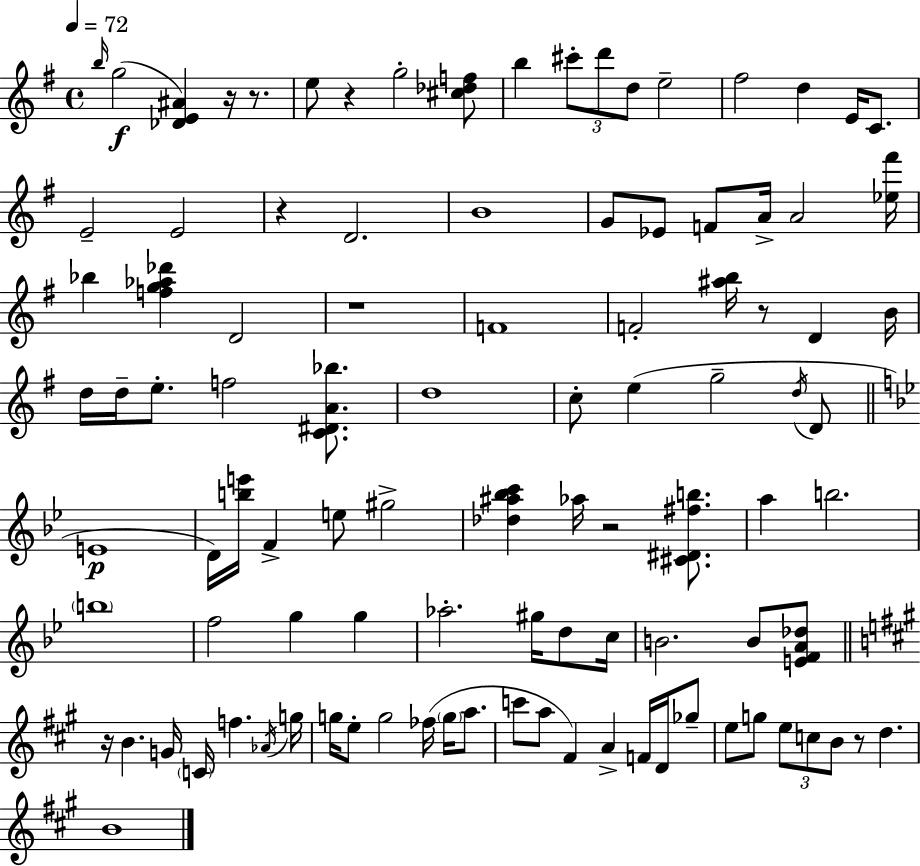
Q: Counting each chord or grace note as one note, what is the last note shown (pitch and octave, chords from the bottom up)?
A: B4